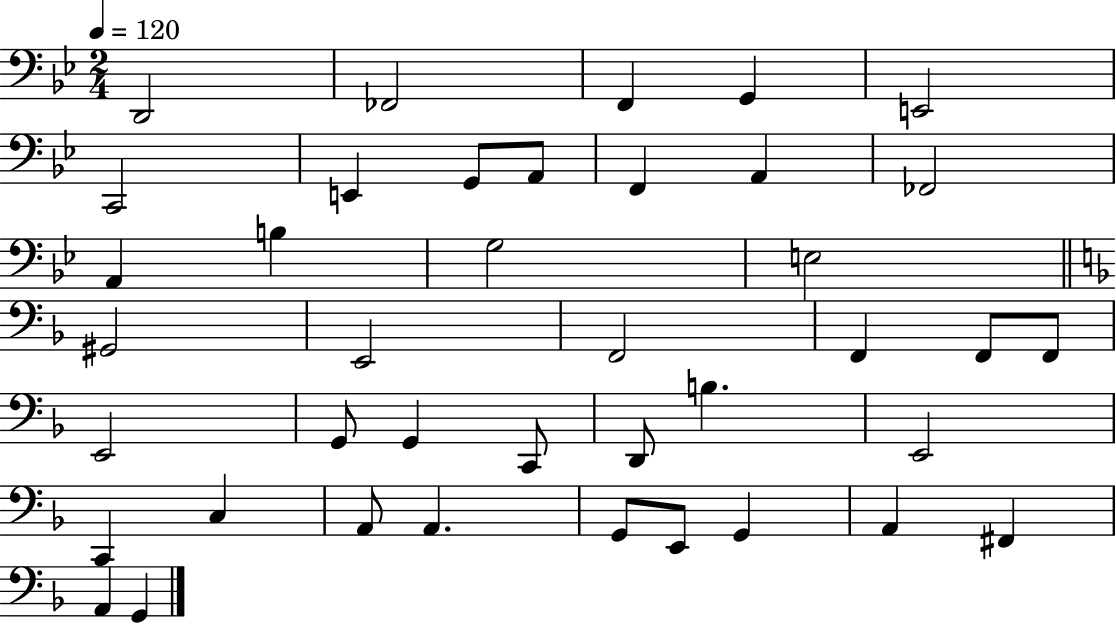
{
  \clef bass
  \numericTimeSignature
  \time 2/4
  \key bes \major
  \tempo 4 = 120
  d,2 | fes,2 | f,4 g,4 | e,2 | \break c,2 | e,4 g,8 a,8 | f,4 a,4 | fes,2 | \break a,4 b4 | g2 | e2 | \bar "||" \break \key d \minor gis,2 | e,2 | f,2 | f,4 f,8 f,8 | \break e,2 | g,8 g,4 c,8 | d,8 b4. | e,2 | \break c,4 c4 | a,8 a,4. | g,8 e,8 g,4 | a,4 fis,4 | \break a,4 g,4 | \bar "|."
}